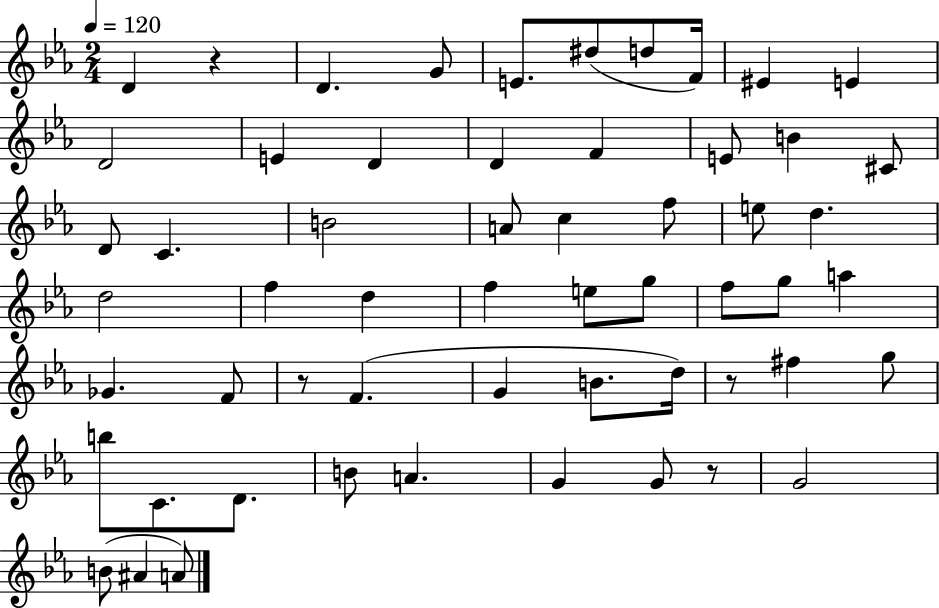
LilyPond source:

{
  \clef treble
  \numericTimeSignature
  \time 2/4
  \key ees \major
  \tempo 4 = 120
  d'4 r4 | d'4. g'8 | e'8. dis''8( d''8 f'16) | eis'4 e'4 | \break d'2 | e'4 d'4 | d'4 f'4 | e'8 b'4 cis'8 | \break d'8 c'4. | b'2 | a'8 c''4 f''8 | e''8 d''4. | \break d''2 | f''4 d''4 | f''4 e''8 g''8 | f''8 g''8 a''4 | \break ges'4. f'8 | r8 f'4.( | g'4 b'8. d''16) | r8 fis''4 g''8 | \break b''8 c'8. d'8. | b'8 a'4. | g'4 g'8 r8 | g'2 | \break b'8( ais'4 a'8) | \bar "|."
}